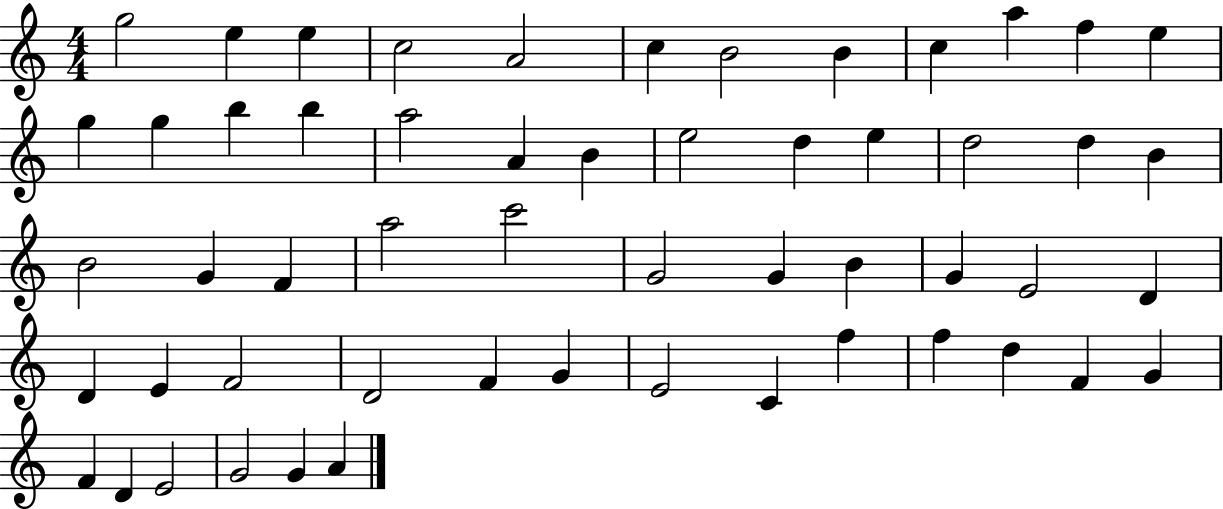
{
  \clef treble
  \numericTimeSignature
  \time 4/4
  \key c \major
  g''2 e''4 e''4 | c''2 a'2 | c''4 b'2 b'4 | c''4 a''4 f''4 e''4 | \break g''4 g''4 b''4 b''4 | a''2 a'4 b'4 | e''2 d''4 e''4 | d''2 d''4 b'4 | \break b'2 g'4 f'4 | a''2 c'''2 | g'2 g'4 b'4 | g'4 e'2 d'4 | \break d'4 e'4 f'2 | d'2 f'4 g'4 | e'2 c'4 f''4 | f''4 d''4 f'4 g'4 | \break f'4 d'4 e'2 | g'2 g'4 a'4 | \bar "|."
}